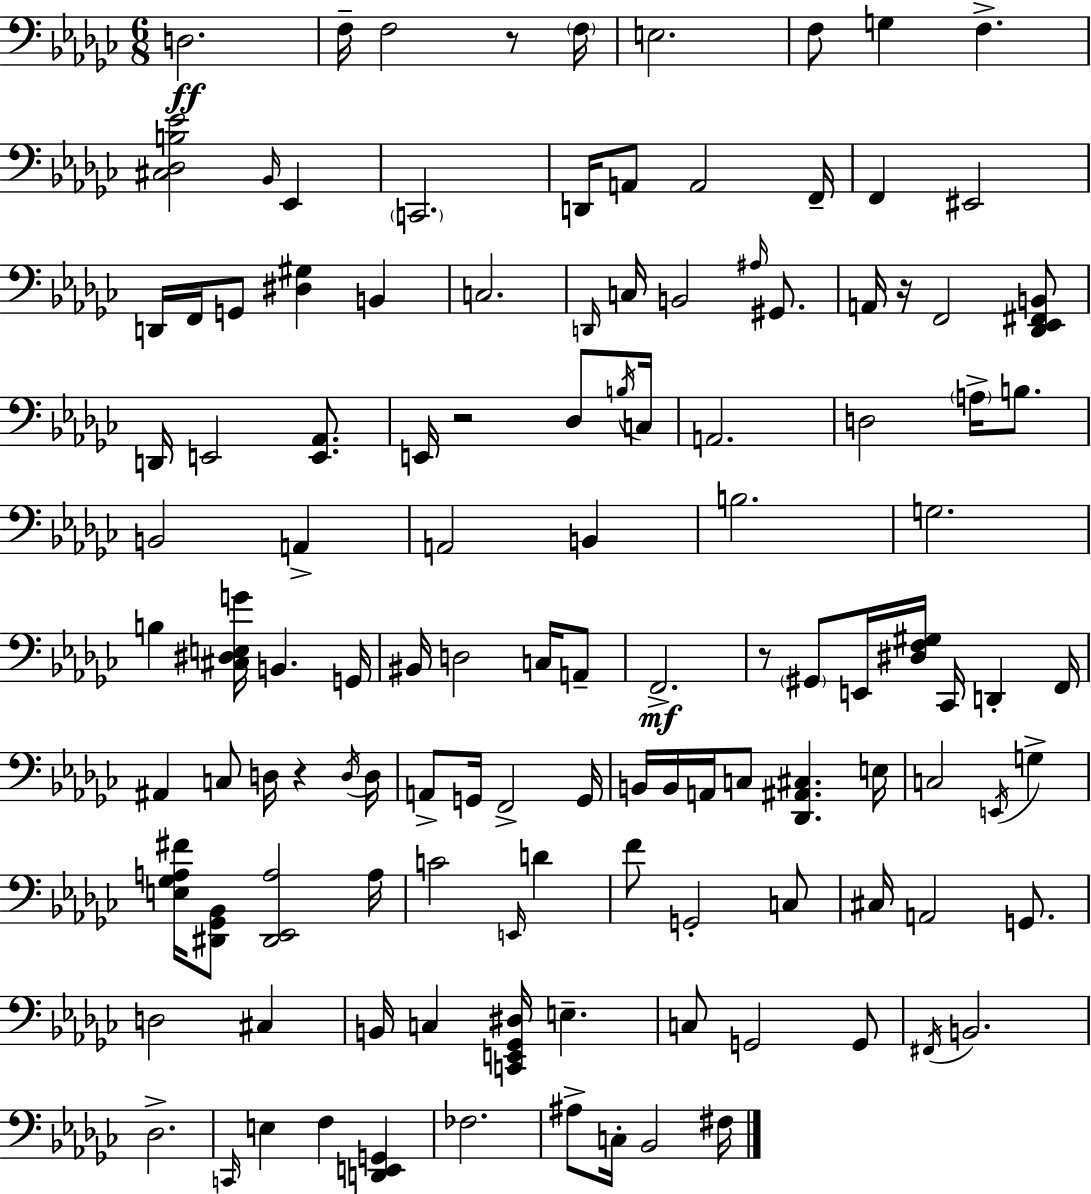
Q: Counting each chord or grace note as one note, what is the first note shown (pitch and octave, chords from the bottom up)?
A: D3